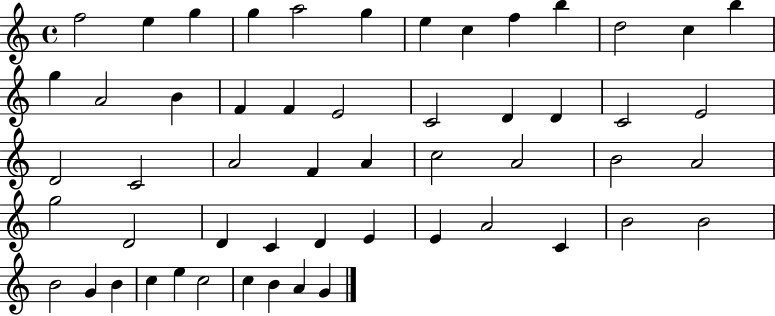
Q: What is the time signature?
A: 4/4